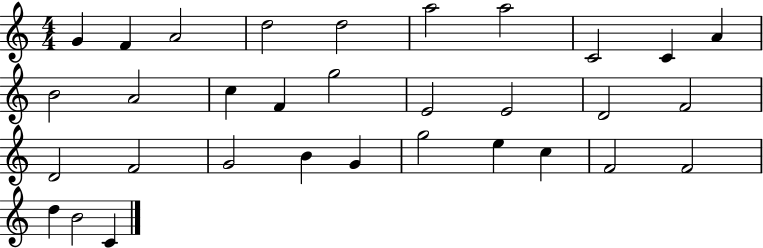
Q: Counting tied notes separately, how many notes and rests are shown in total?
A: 32